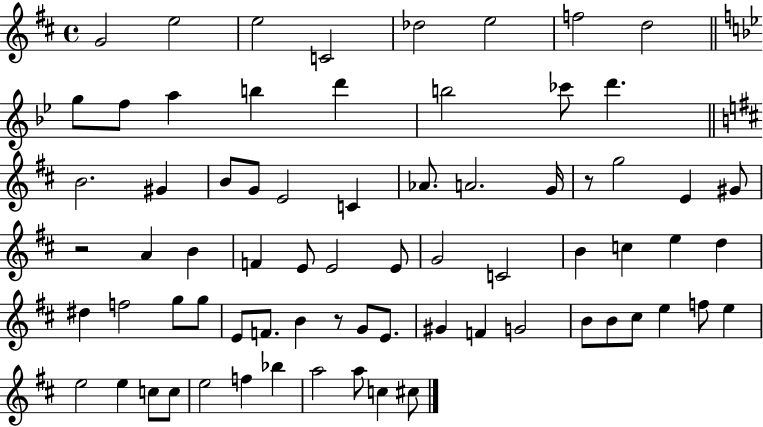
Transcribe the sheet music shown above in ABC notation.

X:1
T:
M:C
L:1/8
K:D
G4 e4 | e4 =C4 | _d4 e4 | =f4 d4 ||
K:Bb
g f a2 =b2 d'2 | =b4 _c' d'3 ||
K:Bm
B6 ^G2 | B G E4 =C2 | _A3/2 =A6 G/2 | z g4 E2 ^G |
z4 A2 B2 | =F2 E E4 E | G4 =C4 | B2 =c2 e2 d2 |
^d2 =f4 g g | E =F3/2 B2 z G E3/2 | ^G2 =F2 =G4 | B B c e2 =f e2 |
e4 e2 =c =c | e4 =f2 _b2 | a4 a =c2 ^c |]